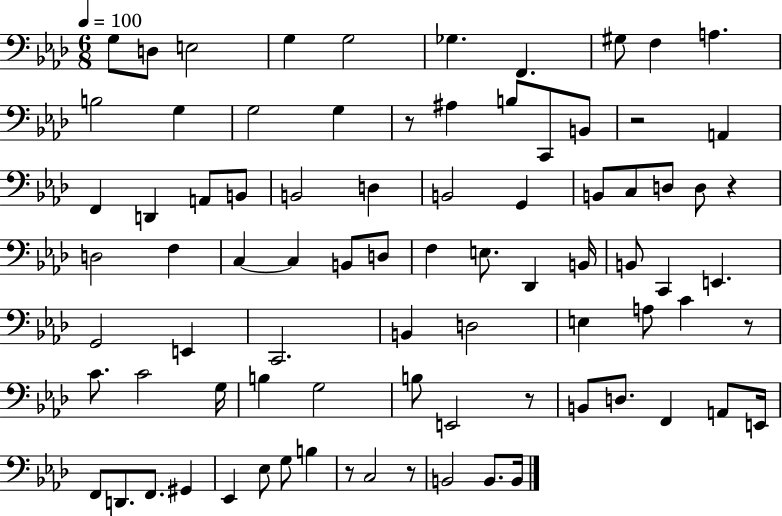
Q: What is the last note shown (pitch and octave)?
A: B2